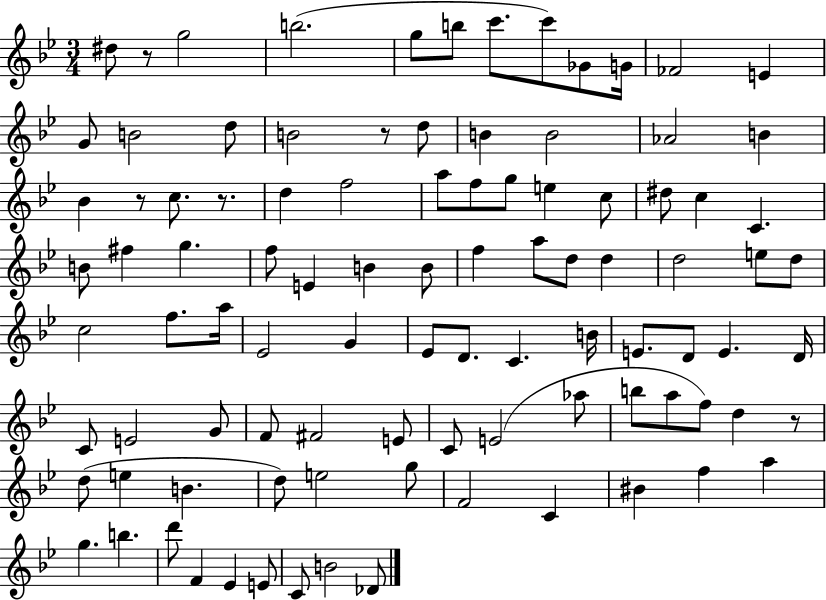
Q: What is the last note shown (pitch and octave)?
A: Db4